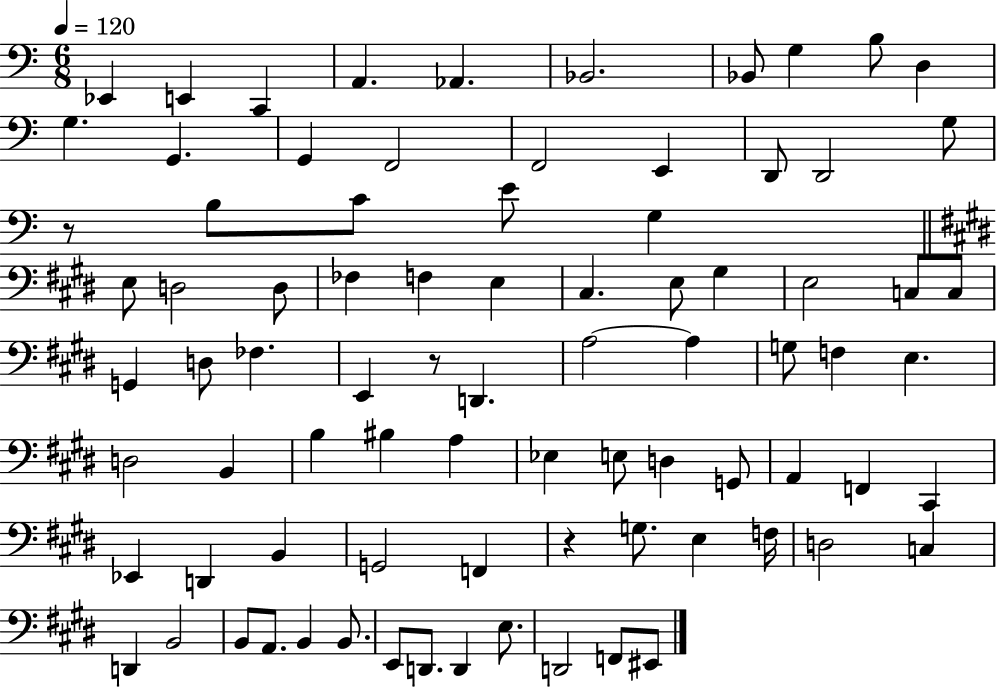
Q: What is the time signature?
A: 6/8